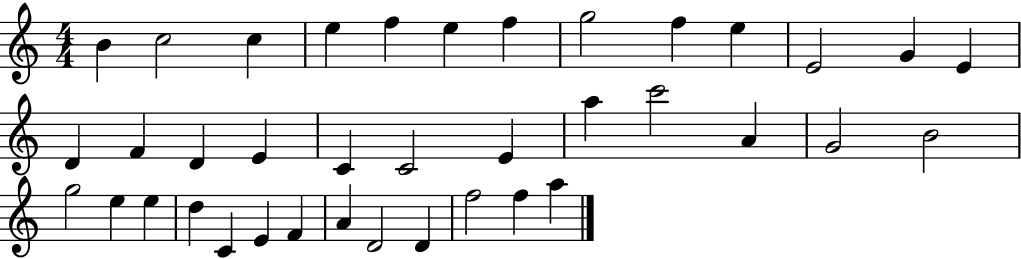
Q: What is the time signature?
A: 4/4